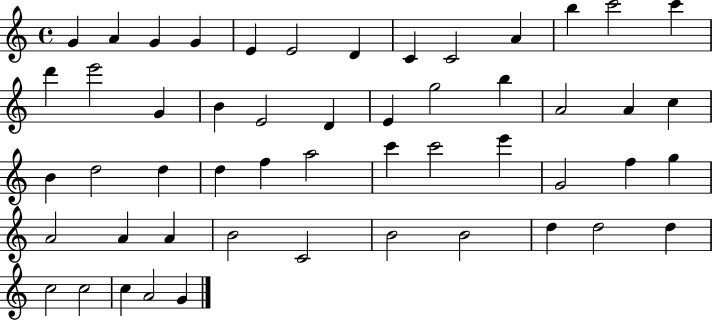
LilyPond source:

{
  \clef treble
  \time 4/4
  \defaultTimeSignature
  \key c \major
  g'4 a'4 g'4 g'4 | e'4 e'2 d'4 | c'4 c'2 a'4 | b''4 c'''2 c'''4 | \break d'''4 e'''2 g'4 | b'4 e'2 d'4 | e'4 g''2 b''4 | a'2 a'4 c''4 | \break b'4 d''2 d''4 | d''4 f''4 a''2 | c'''4 c'''2 e'''4 | g'2 f''4 g''4 | \break a'2 a'4 a'4 | b'2 c'2 | b'2 b'2 | d''4 d''2 d''4 | \break c''2 c''2 | c''4 a'2 g'4 | \bar "|."
}